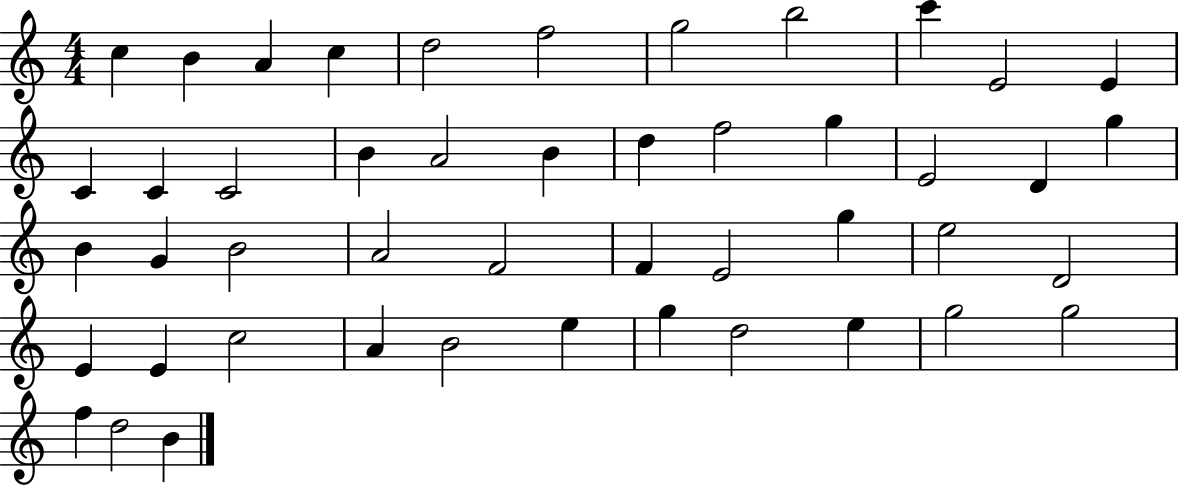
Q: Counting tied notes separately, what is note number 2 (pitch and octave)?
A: B4